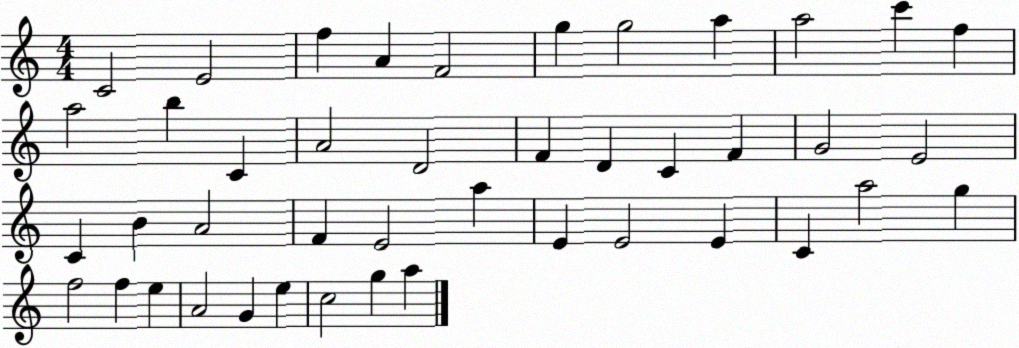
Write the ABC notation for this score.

X:1
T:
M:4/4
L:1/8
K:C
C4 E4 | f2 A2 F4 | g2 g4 a2 | a4 c'2 f2 |
a4 b2 C2 | A4 D4 | F2 D2 C2 F2 | G4 E4 |
C2 B2 A4 | F2 E4 a2 | E2 E4 E2 | C2 a4 g2 |
f4 f2 e2 | A4 G2 e2 | c4 g2 a2 |]